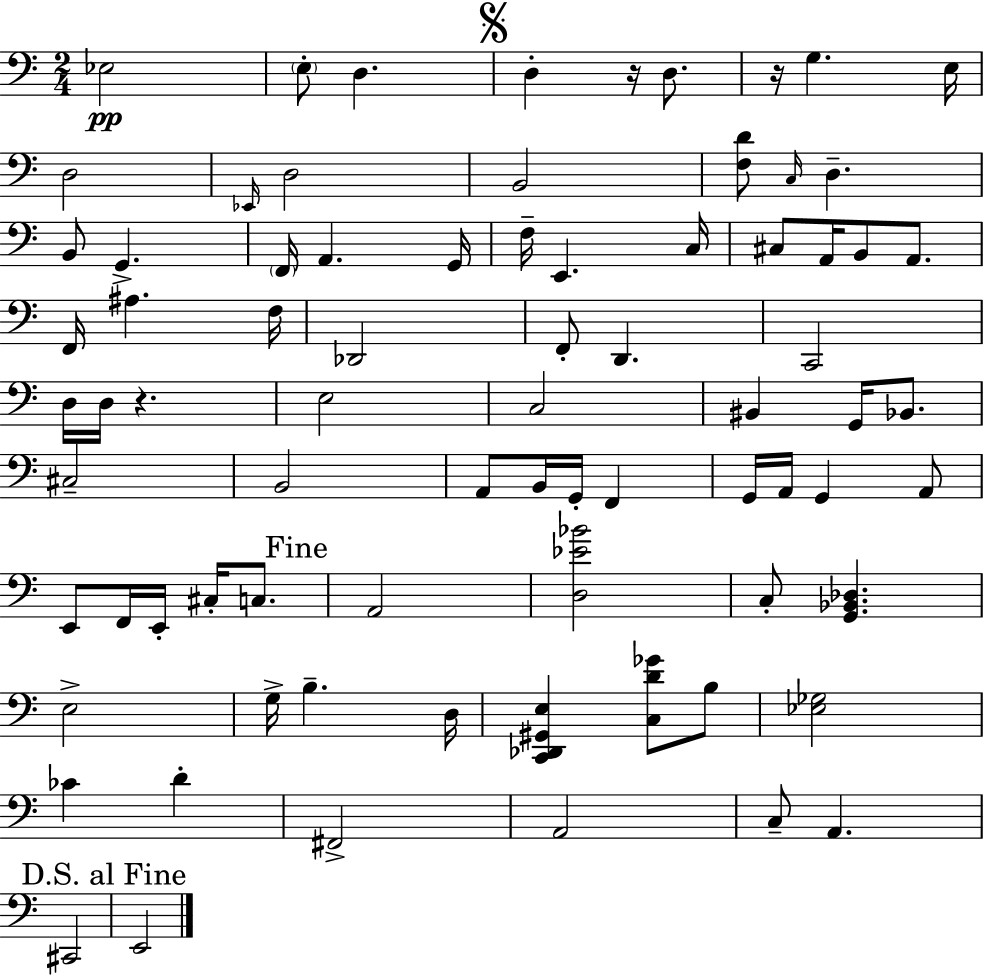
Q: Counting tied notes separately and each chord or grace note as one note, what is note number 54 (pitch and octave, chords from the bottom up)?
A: C#3